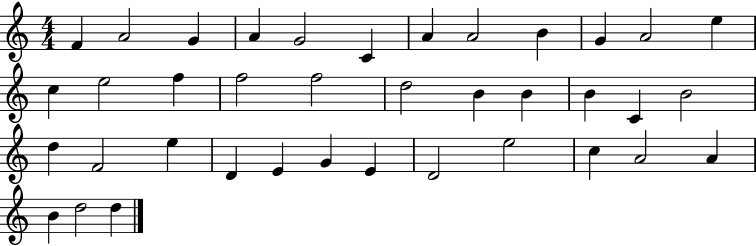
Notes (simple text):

F4/q A4/h G4/q A4/q G4/h C4/q A4/q A4/h B4/q G4/q A4/h E5/q C5/q E5/h F5/q F5/h F5/h D5/h B4/q B4/q B4/q C4/q B4/h D5/q F4/h E5/q D4/q E4/q G4/q E4/q D4/h E5/h C5/q A4/h A4/q B4/q D5/h D5/q